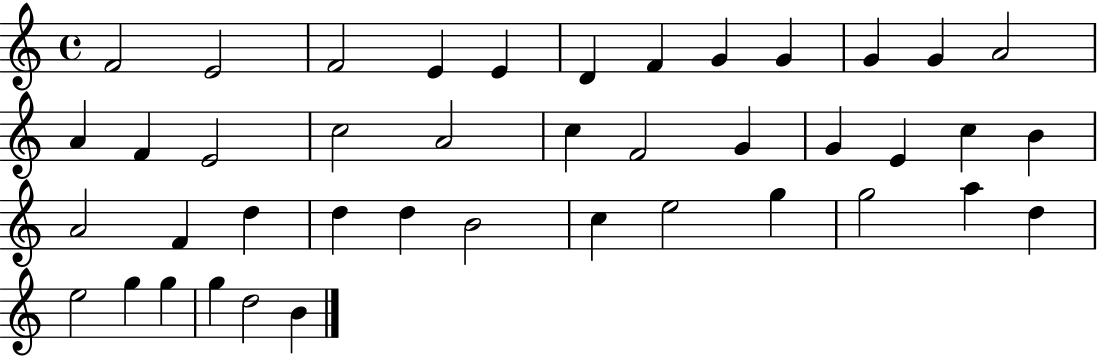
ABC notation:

X:1
T:
M:C
L:1/8
K:C
F4 E4 | F4 E2 E2 | D2 F2 G2 G2 | G2 G2 A4 |
A2 F2 E4 | c4 A4 | c2 F4 G2 | G2 E2 c2 B2 |
A4 F2 d2 | d2 d2 B4 | c2 e4 g2 | g4 a2 d2 |
e4 g2 g2 | g2 d4 B2 |]